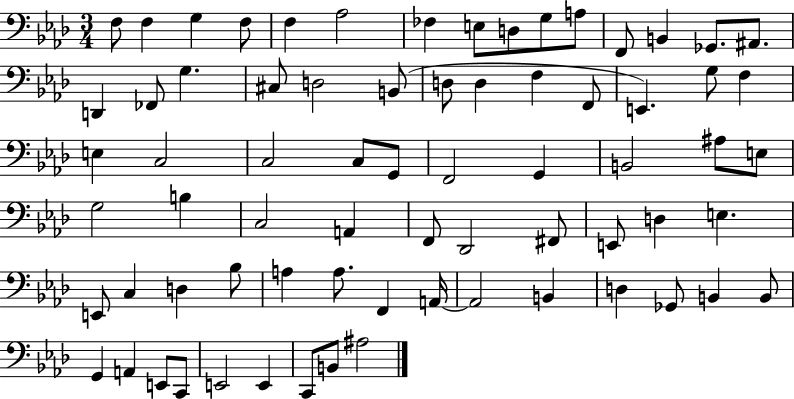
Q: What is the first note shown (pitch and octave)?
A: F3